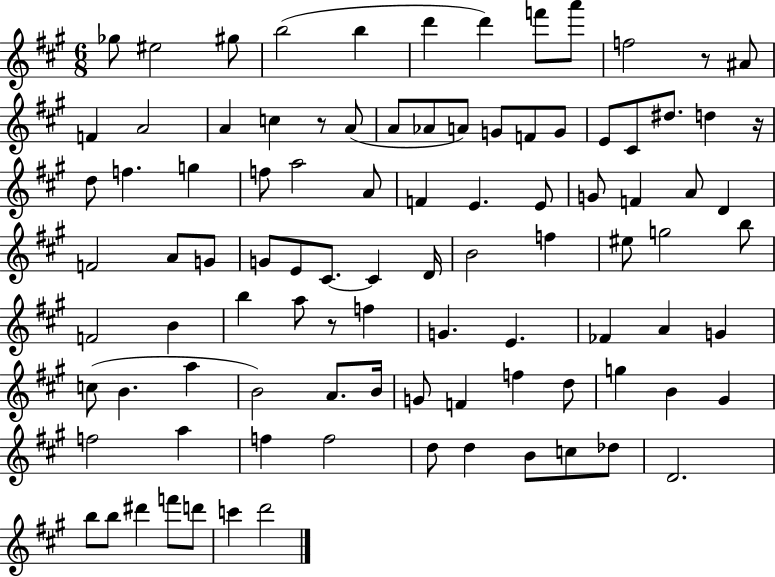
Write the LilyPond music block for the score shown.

{
  \clef treble
  \numericTimeSignature
  \time 6/8
  \key a \major
  ges''8 eis''2 gis''8 | b''2( b''4 | d'''4 d'''4) f'''8 a'''8 | f''2 r8 ais'8 | \break f'4 a'2 | a'4 c''4 r8 a'8( | a'8 aes'8 a'8) g'8 f'8 g'8 | e'8 cis'8 dis''8. d''4 r16 | \break d''8 f''4. g''4 | f''8 a''2 a'8 | f'4 e'4. e'8 | g'8 f'4 a'8 d'4 | \break f'2 a'8 g'8 | g'8 e'8 cis'8.~ cis'4 d'16 | b'2 f''4 | eis''8 g''2 b''8 | \break f'2 b'4 | b''4 a''8 r8 f''4 | g'4. e'4. | fes'4 a'4 g'4 | \break c''8( b'4. a''4 | b'2) a'8. b'16 | g'8 f'4 f''4 d''8 | g''4 b'4 gis'4 | \break f''2 a''4 | f''4 f''2 | d''8 d''4 b'8 c''8 des''8 | d'2. | \break b''8 b''8 dis'''4 f'''8 d'''8 | c'''4 d'''2 | \bar "|."
}